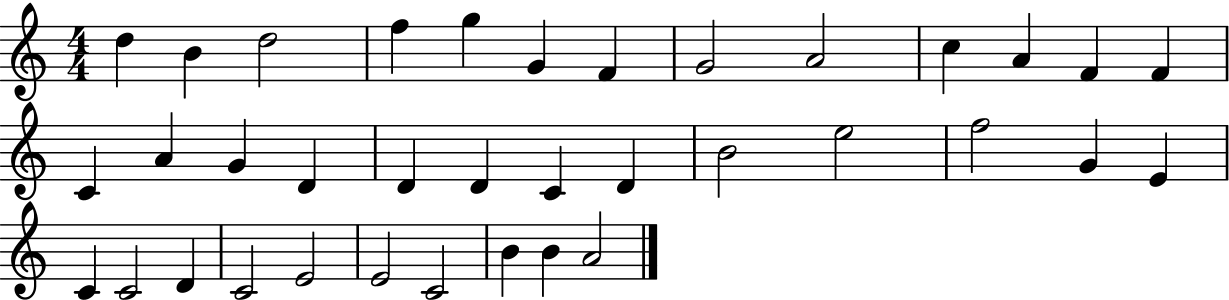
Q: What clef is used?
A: treble